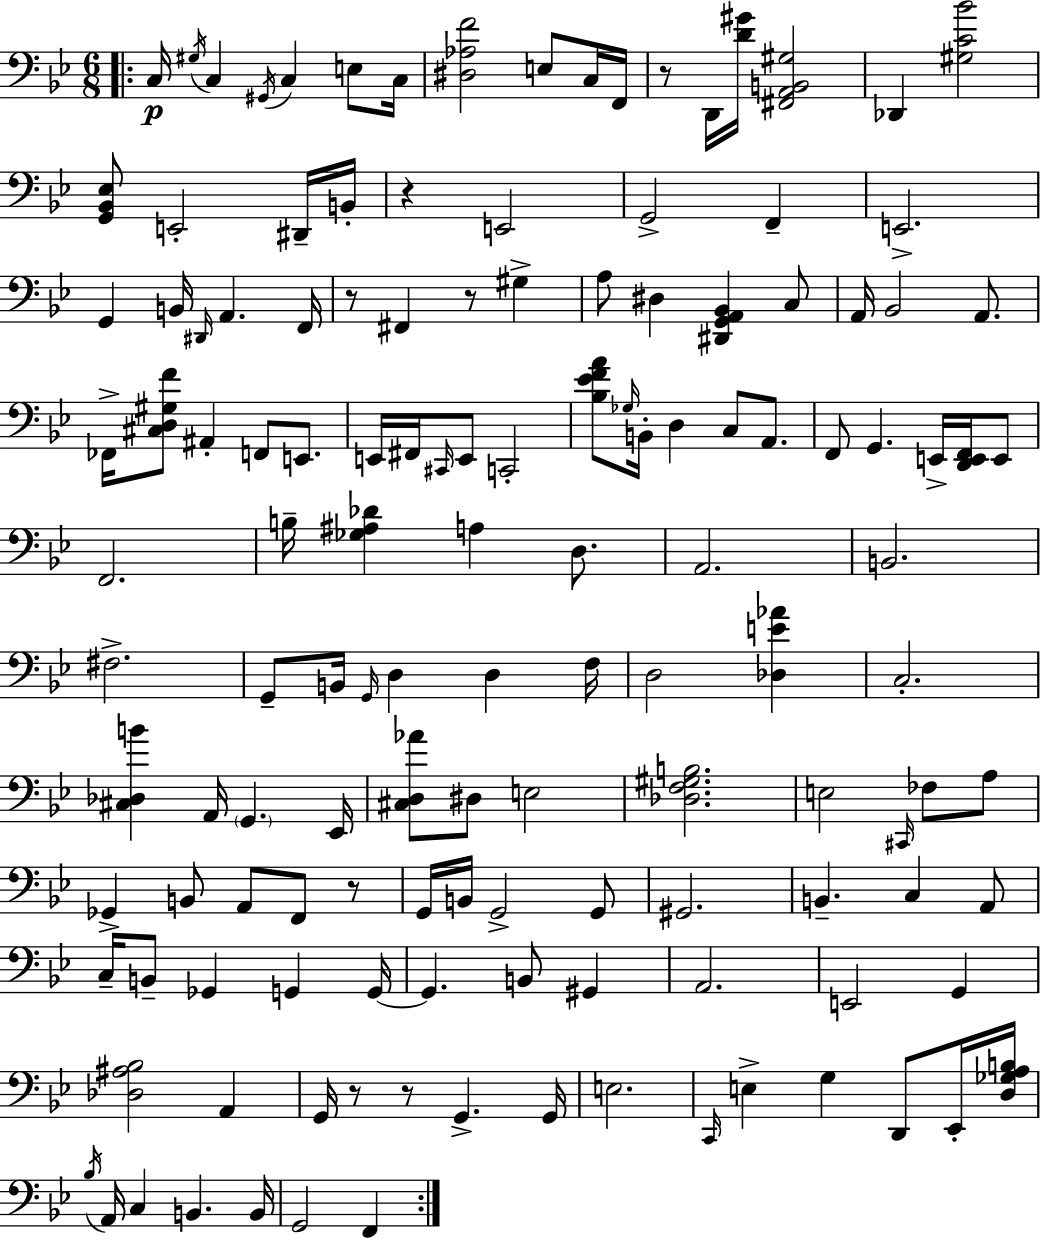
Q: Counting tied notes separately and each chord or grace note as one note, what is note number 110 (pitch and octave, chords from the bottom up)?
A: E2